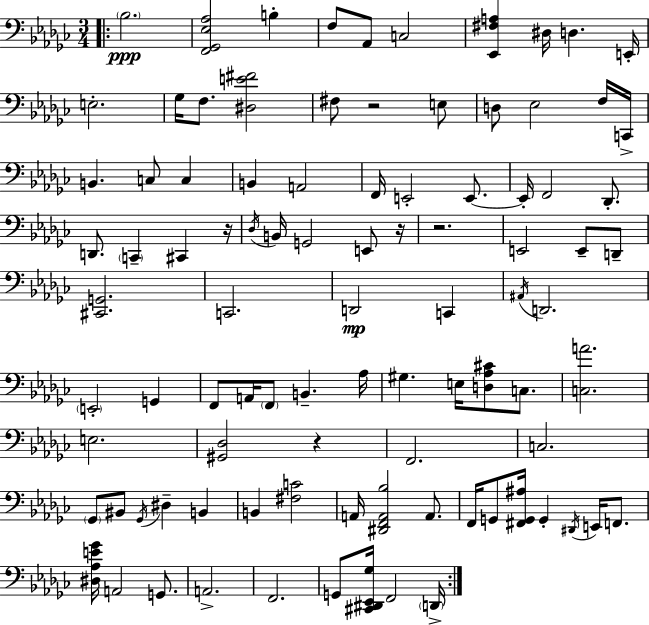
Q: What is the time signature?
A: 3/4